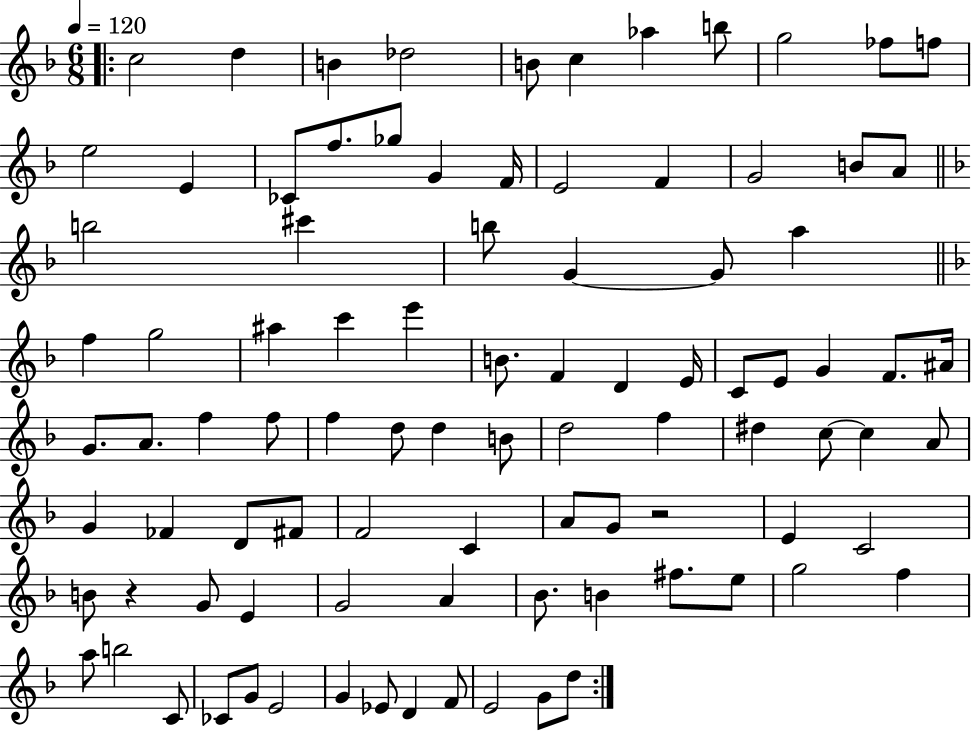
C5/h D5/q B4/q Db5/h B4/e C5/q Ab5/q B5/e G5/h Fb5/e F5/e E5/h E4/q Cb4/e F5/e. Gb5/e G4/q F4/s E4/h F4/q G4/h B4/e A4/e B5/h C#6/q B5/e G4/q G4/e A5/q F5/q G5/h A#5/q C6/q E6/q B4/e. F4/q D4/q E4/s C4/e E4/e G4/q F4/e. A#4/s G4/e. A4/e. F5/q F5/e F5/q D5/e D5/q B4/e D5/h F5/q D#5/q C5/e C5/q A4/e G4/q Fb4/q D4/e F#4/e F4/h C4/q A4/e G4/e R/h E4/q C4/h B4/e R/q G4/e E4/q G4/h A4/q Bb4/e. B4/q F#5/e. E5/e G5/h F5/q A5/e B5/h C4/e Cb4/e G4/e E4/h G4/q Eb4/e D4/q F4/e E4/h G4/e D5/e